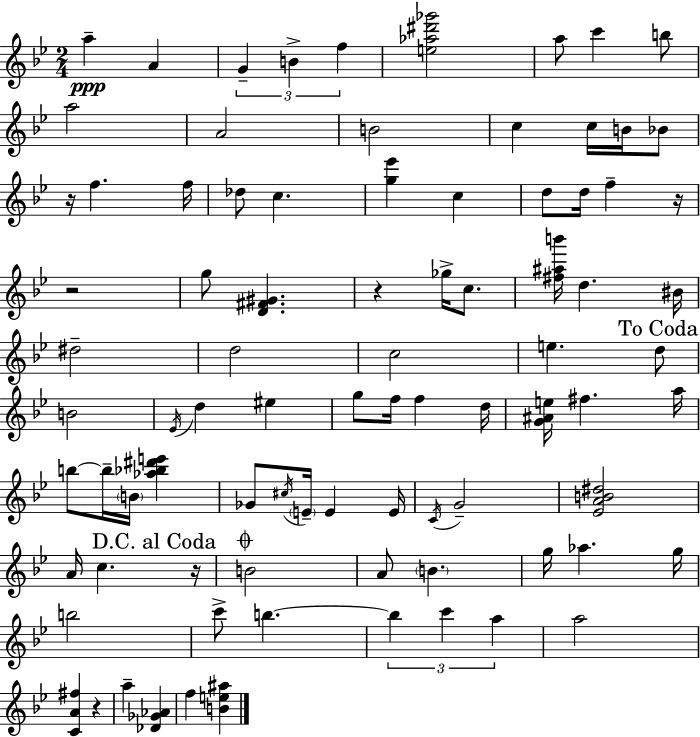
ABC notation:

X:1
T:
M:2/4
L:1/8
K:Bb
!ppp!!tenuto!a2 A2 | (3!tenuto!G2 !accent!=B2 f2 | [=e_a^d'_g']4 | a c'2 =b |
a4 | A4 | =B4 | c2 c/2 =B/2 _B |
z/2 f3 f/2 | _d c3 | [ge']2 c2 | d d/2 !tenuto!f2 z/2 |
z4 | g [D^F^G]3 | z2 !accent!_g/2 c3/2 | [^f^a=b']/2 d3 ^B/2 |
!tenuto!^d4 | d4 | c4 | =e3 d "^To Coda"|
=B4 | {/E/2} d2 ^e2 | g f/2 f2 d/2 | [G^A=e]/2 ^f3 =a/2 |
=b- !tenuto!=b/2 =B/2 [_a_b^d'=e']2 | _G {/^c/2} !tenuto!=E/2 =E2 =E/2 | {/C/2} !tenuto!G4 | [EA=B^d]4 |
A/2 c3 z/2 "^D.C. al Coda"| !coda!=B4 | A =B3 | g/2 _a3 g/2 |
=b4 | !accent!c' =b3- | (3=b2 c'2 a2 | a4 |
[CA^f]2 z2 | !tenuto!a2 [_D_G_A]2 | f2 [=B=e^a]2 |]